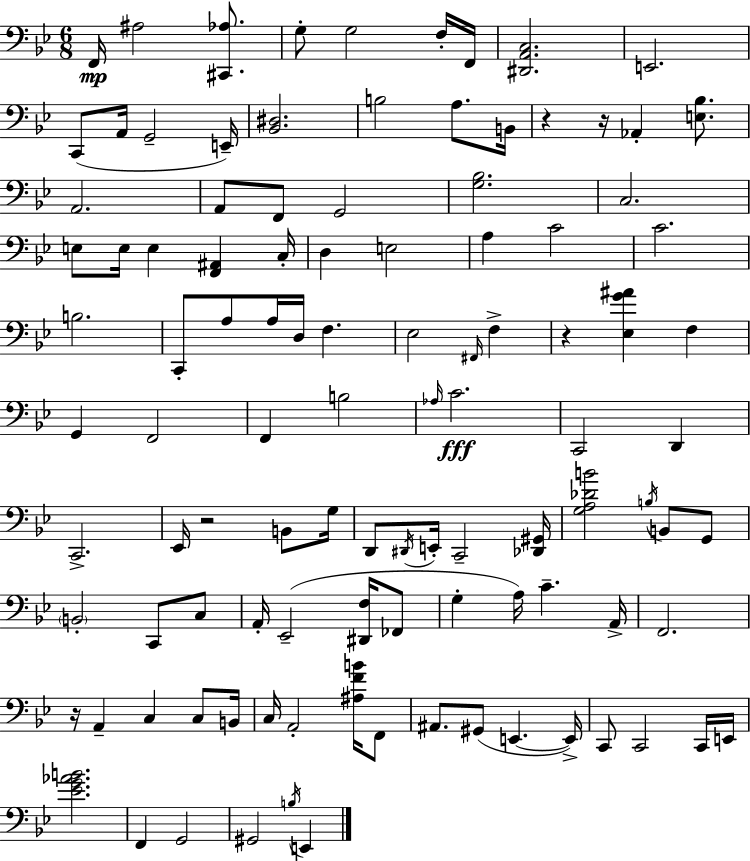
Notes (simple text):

F2/s A#3/h [C#2,Ab3]/e. G3/e G3/h F3/s F2/s [D#2,A2,C3]/h. E2/h. C2/e A2/s G2/h E2/s [Bb2,D#3]/h. B3/h A3/e. B2/s R/q R/s Ab2/q [E3,Bb3]/e. A2/h. A2/e F2/e G2/h [G3,Bb3]/h. C3/h. E3/e E3/s E3/q [F2,A#2]/q C3/s D3/q E3/h A3/q C4/h C4/h. B3/h. C2/e A3/e A3/s D3/s F3/q. Eb3/h {F#2/s} F3/q R/q [Eb3,G4,A#4]/q F3/q G2/q F2/h F2/q B3/h {Ab3/s} C4/h. C2/h D2/q C2/h. Eb2/s R/h B2/e G3/s D2/e {D#2/s} E2/s C2/h [Db2,G#2]/s [G3,A3,Db4,B4]/h {B3/s} B2/e G2/e B2/h C2/e C3/e A2/s Eb2/h [D#2,F3]/s Fb2/e G3/q A3/s C4/q. A2/s F2/h. R/s A2/q C3/q C3/e B2/s C3/s A2/h [A#3,F4,B4]/s F2/e A#2/e. G#2/e E2/q. E2/s C2/e C2/h C2/s E2/s [Eb4,G4,Ab4,B4]/h. F2/q G2/h G#2/h {B3/s} E2/q